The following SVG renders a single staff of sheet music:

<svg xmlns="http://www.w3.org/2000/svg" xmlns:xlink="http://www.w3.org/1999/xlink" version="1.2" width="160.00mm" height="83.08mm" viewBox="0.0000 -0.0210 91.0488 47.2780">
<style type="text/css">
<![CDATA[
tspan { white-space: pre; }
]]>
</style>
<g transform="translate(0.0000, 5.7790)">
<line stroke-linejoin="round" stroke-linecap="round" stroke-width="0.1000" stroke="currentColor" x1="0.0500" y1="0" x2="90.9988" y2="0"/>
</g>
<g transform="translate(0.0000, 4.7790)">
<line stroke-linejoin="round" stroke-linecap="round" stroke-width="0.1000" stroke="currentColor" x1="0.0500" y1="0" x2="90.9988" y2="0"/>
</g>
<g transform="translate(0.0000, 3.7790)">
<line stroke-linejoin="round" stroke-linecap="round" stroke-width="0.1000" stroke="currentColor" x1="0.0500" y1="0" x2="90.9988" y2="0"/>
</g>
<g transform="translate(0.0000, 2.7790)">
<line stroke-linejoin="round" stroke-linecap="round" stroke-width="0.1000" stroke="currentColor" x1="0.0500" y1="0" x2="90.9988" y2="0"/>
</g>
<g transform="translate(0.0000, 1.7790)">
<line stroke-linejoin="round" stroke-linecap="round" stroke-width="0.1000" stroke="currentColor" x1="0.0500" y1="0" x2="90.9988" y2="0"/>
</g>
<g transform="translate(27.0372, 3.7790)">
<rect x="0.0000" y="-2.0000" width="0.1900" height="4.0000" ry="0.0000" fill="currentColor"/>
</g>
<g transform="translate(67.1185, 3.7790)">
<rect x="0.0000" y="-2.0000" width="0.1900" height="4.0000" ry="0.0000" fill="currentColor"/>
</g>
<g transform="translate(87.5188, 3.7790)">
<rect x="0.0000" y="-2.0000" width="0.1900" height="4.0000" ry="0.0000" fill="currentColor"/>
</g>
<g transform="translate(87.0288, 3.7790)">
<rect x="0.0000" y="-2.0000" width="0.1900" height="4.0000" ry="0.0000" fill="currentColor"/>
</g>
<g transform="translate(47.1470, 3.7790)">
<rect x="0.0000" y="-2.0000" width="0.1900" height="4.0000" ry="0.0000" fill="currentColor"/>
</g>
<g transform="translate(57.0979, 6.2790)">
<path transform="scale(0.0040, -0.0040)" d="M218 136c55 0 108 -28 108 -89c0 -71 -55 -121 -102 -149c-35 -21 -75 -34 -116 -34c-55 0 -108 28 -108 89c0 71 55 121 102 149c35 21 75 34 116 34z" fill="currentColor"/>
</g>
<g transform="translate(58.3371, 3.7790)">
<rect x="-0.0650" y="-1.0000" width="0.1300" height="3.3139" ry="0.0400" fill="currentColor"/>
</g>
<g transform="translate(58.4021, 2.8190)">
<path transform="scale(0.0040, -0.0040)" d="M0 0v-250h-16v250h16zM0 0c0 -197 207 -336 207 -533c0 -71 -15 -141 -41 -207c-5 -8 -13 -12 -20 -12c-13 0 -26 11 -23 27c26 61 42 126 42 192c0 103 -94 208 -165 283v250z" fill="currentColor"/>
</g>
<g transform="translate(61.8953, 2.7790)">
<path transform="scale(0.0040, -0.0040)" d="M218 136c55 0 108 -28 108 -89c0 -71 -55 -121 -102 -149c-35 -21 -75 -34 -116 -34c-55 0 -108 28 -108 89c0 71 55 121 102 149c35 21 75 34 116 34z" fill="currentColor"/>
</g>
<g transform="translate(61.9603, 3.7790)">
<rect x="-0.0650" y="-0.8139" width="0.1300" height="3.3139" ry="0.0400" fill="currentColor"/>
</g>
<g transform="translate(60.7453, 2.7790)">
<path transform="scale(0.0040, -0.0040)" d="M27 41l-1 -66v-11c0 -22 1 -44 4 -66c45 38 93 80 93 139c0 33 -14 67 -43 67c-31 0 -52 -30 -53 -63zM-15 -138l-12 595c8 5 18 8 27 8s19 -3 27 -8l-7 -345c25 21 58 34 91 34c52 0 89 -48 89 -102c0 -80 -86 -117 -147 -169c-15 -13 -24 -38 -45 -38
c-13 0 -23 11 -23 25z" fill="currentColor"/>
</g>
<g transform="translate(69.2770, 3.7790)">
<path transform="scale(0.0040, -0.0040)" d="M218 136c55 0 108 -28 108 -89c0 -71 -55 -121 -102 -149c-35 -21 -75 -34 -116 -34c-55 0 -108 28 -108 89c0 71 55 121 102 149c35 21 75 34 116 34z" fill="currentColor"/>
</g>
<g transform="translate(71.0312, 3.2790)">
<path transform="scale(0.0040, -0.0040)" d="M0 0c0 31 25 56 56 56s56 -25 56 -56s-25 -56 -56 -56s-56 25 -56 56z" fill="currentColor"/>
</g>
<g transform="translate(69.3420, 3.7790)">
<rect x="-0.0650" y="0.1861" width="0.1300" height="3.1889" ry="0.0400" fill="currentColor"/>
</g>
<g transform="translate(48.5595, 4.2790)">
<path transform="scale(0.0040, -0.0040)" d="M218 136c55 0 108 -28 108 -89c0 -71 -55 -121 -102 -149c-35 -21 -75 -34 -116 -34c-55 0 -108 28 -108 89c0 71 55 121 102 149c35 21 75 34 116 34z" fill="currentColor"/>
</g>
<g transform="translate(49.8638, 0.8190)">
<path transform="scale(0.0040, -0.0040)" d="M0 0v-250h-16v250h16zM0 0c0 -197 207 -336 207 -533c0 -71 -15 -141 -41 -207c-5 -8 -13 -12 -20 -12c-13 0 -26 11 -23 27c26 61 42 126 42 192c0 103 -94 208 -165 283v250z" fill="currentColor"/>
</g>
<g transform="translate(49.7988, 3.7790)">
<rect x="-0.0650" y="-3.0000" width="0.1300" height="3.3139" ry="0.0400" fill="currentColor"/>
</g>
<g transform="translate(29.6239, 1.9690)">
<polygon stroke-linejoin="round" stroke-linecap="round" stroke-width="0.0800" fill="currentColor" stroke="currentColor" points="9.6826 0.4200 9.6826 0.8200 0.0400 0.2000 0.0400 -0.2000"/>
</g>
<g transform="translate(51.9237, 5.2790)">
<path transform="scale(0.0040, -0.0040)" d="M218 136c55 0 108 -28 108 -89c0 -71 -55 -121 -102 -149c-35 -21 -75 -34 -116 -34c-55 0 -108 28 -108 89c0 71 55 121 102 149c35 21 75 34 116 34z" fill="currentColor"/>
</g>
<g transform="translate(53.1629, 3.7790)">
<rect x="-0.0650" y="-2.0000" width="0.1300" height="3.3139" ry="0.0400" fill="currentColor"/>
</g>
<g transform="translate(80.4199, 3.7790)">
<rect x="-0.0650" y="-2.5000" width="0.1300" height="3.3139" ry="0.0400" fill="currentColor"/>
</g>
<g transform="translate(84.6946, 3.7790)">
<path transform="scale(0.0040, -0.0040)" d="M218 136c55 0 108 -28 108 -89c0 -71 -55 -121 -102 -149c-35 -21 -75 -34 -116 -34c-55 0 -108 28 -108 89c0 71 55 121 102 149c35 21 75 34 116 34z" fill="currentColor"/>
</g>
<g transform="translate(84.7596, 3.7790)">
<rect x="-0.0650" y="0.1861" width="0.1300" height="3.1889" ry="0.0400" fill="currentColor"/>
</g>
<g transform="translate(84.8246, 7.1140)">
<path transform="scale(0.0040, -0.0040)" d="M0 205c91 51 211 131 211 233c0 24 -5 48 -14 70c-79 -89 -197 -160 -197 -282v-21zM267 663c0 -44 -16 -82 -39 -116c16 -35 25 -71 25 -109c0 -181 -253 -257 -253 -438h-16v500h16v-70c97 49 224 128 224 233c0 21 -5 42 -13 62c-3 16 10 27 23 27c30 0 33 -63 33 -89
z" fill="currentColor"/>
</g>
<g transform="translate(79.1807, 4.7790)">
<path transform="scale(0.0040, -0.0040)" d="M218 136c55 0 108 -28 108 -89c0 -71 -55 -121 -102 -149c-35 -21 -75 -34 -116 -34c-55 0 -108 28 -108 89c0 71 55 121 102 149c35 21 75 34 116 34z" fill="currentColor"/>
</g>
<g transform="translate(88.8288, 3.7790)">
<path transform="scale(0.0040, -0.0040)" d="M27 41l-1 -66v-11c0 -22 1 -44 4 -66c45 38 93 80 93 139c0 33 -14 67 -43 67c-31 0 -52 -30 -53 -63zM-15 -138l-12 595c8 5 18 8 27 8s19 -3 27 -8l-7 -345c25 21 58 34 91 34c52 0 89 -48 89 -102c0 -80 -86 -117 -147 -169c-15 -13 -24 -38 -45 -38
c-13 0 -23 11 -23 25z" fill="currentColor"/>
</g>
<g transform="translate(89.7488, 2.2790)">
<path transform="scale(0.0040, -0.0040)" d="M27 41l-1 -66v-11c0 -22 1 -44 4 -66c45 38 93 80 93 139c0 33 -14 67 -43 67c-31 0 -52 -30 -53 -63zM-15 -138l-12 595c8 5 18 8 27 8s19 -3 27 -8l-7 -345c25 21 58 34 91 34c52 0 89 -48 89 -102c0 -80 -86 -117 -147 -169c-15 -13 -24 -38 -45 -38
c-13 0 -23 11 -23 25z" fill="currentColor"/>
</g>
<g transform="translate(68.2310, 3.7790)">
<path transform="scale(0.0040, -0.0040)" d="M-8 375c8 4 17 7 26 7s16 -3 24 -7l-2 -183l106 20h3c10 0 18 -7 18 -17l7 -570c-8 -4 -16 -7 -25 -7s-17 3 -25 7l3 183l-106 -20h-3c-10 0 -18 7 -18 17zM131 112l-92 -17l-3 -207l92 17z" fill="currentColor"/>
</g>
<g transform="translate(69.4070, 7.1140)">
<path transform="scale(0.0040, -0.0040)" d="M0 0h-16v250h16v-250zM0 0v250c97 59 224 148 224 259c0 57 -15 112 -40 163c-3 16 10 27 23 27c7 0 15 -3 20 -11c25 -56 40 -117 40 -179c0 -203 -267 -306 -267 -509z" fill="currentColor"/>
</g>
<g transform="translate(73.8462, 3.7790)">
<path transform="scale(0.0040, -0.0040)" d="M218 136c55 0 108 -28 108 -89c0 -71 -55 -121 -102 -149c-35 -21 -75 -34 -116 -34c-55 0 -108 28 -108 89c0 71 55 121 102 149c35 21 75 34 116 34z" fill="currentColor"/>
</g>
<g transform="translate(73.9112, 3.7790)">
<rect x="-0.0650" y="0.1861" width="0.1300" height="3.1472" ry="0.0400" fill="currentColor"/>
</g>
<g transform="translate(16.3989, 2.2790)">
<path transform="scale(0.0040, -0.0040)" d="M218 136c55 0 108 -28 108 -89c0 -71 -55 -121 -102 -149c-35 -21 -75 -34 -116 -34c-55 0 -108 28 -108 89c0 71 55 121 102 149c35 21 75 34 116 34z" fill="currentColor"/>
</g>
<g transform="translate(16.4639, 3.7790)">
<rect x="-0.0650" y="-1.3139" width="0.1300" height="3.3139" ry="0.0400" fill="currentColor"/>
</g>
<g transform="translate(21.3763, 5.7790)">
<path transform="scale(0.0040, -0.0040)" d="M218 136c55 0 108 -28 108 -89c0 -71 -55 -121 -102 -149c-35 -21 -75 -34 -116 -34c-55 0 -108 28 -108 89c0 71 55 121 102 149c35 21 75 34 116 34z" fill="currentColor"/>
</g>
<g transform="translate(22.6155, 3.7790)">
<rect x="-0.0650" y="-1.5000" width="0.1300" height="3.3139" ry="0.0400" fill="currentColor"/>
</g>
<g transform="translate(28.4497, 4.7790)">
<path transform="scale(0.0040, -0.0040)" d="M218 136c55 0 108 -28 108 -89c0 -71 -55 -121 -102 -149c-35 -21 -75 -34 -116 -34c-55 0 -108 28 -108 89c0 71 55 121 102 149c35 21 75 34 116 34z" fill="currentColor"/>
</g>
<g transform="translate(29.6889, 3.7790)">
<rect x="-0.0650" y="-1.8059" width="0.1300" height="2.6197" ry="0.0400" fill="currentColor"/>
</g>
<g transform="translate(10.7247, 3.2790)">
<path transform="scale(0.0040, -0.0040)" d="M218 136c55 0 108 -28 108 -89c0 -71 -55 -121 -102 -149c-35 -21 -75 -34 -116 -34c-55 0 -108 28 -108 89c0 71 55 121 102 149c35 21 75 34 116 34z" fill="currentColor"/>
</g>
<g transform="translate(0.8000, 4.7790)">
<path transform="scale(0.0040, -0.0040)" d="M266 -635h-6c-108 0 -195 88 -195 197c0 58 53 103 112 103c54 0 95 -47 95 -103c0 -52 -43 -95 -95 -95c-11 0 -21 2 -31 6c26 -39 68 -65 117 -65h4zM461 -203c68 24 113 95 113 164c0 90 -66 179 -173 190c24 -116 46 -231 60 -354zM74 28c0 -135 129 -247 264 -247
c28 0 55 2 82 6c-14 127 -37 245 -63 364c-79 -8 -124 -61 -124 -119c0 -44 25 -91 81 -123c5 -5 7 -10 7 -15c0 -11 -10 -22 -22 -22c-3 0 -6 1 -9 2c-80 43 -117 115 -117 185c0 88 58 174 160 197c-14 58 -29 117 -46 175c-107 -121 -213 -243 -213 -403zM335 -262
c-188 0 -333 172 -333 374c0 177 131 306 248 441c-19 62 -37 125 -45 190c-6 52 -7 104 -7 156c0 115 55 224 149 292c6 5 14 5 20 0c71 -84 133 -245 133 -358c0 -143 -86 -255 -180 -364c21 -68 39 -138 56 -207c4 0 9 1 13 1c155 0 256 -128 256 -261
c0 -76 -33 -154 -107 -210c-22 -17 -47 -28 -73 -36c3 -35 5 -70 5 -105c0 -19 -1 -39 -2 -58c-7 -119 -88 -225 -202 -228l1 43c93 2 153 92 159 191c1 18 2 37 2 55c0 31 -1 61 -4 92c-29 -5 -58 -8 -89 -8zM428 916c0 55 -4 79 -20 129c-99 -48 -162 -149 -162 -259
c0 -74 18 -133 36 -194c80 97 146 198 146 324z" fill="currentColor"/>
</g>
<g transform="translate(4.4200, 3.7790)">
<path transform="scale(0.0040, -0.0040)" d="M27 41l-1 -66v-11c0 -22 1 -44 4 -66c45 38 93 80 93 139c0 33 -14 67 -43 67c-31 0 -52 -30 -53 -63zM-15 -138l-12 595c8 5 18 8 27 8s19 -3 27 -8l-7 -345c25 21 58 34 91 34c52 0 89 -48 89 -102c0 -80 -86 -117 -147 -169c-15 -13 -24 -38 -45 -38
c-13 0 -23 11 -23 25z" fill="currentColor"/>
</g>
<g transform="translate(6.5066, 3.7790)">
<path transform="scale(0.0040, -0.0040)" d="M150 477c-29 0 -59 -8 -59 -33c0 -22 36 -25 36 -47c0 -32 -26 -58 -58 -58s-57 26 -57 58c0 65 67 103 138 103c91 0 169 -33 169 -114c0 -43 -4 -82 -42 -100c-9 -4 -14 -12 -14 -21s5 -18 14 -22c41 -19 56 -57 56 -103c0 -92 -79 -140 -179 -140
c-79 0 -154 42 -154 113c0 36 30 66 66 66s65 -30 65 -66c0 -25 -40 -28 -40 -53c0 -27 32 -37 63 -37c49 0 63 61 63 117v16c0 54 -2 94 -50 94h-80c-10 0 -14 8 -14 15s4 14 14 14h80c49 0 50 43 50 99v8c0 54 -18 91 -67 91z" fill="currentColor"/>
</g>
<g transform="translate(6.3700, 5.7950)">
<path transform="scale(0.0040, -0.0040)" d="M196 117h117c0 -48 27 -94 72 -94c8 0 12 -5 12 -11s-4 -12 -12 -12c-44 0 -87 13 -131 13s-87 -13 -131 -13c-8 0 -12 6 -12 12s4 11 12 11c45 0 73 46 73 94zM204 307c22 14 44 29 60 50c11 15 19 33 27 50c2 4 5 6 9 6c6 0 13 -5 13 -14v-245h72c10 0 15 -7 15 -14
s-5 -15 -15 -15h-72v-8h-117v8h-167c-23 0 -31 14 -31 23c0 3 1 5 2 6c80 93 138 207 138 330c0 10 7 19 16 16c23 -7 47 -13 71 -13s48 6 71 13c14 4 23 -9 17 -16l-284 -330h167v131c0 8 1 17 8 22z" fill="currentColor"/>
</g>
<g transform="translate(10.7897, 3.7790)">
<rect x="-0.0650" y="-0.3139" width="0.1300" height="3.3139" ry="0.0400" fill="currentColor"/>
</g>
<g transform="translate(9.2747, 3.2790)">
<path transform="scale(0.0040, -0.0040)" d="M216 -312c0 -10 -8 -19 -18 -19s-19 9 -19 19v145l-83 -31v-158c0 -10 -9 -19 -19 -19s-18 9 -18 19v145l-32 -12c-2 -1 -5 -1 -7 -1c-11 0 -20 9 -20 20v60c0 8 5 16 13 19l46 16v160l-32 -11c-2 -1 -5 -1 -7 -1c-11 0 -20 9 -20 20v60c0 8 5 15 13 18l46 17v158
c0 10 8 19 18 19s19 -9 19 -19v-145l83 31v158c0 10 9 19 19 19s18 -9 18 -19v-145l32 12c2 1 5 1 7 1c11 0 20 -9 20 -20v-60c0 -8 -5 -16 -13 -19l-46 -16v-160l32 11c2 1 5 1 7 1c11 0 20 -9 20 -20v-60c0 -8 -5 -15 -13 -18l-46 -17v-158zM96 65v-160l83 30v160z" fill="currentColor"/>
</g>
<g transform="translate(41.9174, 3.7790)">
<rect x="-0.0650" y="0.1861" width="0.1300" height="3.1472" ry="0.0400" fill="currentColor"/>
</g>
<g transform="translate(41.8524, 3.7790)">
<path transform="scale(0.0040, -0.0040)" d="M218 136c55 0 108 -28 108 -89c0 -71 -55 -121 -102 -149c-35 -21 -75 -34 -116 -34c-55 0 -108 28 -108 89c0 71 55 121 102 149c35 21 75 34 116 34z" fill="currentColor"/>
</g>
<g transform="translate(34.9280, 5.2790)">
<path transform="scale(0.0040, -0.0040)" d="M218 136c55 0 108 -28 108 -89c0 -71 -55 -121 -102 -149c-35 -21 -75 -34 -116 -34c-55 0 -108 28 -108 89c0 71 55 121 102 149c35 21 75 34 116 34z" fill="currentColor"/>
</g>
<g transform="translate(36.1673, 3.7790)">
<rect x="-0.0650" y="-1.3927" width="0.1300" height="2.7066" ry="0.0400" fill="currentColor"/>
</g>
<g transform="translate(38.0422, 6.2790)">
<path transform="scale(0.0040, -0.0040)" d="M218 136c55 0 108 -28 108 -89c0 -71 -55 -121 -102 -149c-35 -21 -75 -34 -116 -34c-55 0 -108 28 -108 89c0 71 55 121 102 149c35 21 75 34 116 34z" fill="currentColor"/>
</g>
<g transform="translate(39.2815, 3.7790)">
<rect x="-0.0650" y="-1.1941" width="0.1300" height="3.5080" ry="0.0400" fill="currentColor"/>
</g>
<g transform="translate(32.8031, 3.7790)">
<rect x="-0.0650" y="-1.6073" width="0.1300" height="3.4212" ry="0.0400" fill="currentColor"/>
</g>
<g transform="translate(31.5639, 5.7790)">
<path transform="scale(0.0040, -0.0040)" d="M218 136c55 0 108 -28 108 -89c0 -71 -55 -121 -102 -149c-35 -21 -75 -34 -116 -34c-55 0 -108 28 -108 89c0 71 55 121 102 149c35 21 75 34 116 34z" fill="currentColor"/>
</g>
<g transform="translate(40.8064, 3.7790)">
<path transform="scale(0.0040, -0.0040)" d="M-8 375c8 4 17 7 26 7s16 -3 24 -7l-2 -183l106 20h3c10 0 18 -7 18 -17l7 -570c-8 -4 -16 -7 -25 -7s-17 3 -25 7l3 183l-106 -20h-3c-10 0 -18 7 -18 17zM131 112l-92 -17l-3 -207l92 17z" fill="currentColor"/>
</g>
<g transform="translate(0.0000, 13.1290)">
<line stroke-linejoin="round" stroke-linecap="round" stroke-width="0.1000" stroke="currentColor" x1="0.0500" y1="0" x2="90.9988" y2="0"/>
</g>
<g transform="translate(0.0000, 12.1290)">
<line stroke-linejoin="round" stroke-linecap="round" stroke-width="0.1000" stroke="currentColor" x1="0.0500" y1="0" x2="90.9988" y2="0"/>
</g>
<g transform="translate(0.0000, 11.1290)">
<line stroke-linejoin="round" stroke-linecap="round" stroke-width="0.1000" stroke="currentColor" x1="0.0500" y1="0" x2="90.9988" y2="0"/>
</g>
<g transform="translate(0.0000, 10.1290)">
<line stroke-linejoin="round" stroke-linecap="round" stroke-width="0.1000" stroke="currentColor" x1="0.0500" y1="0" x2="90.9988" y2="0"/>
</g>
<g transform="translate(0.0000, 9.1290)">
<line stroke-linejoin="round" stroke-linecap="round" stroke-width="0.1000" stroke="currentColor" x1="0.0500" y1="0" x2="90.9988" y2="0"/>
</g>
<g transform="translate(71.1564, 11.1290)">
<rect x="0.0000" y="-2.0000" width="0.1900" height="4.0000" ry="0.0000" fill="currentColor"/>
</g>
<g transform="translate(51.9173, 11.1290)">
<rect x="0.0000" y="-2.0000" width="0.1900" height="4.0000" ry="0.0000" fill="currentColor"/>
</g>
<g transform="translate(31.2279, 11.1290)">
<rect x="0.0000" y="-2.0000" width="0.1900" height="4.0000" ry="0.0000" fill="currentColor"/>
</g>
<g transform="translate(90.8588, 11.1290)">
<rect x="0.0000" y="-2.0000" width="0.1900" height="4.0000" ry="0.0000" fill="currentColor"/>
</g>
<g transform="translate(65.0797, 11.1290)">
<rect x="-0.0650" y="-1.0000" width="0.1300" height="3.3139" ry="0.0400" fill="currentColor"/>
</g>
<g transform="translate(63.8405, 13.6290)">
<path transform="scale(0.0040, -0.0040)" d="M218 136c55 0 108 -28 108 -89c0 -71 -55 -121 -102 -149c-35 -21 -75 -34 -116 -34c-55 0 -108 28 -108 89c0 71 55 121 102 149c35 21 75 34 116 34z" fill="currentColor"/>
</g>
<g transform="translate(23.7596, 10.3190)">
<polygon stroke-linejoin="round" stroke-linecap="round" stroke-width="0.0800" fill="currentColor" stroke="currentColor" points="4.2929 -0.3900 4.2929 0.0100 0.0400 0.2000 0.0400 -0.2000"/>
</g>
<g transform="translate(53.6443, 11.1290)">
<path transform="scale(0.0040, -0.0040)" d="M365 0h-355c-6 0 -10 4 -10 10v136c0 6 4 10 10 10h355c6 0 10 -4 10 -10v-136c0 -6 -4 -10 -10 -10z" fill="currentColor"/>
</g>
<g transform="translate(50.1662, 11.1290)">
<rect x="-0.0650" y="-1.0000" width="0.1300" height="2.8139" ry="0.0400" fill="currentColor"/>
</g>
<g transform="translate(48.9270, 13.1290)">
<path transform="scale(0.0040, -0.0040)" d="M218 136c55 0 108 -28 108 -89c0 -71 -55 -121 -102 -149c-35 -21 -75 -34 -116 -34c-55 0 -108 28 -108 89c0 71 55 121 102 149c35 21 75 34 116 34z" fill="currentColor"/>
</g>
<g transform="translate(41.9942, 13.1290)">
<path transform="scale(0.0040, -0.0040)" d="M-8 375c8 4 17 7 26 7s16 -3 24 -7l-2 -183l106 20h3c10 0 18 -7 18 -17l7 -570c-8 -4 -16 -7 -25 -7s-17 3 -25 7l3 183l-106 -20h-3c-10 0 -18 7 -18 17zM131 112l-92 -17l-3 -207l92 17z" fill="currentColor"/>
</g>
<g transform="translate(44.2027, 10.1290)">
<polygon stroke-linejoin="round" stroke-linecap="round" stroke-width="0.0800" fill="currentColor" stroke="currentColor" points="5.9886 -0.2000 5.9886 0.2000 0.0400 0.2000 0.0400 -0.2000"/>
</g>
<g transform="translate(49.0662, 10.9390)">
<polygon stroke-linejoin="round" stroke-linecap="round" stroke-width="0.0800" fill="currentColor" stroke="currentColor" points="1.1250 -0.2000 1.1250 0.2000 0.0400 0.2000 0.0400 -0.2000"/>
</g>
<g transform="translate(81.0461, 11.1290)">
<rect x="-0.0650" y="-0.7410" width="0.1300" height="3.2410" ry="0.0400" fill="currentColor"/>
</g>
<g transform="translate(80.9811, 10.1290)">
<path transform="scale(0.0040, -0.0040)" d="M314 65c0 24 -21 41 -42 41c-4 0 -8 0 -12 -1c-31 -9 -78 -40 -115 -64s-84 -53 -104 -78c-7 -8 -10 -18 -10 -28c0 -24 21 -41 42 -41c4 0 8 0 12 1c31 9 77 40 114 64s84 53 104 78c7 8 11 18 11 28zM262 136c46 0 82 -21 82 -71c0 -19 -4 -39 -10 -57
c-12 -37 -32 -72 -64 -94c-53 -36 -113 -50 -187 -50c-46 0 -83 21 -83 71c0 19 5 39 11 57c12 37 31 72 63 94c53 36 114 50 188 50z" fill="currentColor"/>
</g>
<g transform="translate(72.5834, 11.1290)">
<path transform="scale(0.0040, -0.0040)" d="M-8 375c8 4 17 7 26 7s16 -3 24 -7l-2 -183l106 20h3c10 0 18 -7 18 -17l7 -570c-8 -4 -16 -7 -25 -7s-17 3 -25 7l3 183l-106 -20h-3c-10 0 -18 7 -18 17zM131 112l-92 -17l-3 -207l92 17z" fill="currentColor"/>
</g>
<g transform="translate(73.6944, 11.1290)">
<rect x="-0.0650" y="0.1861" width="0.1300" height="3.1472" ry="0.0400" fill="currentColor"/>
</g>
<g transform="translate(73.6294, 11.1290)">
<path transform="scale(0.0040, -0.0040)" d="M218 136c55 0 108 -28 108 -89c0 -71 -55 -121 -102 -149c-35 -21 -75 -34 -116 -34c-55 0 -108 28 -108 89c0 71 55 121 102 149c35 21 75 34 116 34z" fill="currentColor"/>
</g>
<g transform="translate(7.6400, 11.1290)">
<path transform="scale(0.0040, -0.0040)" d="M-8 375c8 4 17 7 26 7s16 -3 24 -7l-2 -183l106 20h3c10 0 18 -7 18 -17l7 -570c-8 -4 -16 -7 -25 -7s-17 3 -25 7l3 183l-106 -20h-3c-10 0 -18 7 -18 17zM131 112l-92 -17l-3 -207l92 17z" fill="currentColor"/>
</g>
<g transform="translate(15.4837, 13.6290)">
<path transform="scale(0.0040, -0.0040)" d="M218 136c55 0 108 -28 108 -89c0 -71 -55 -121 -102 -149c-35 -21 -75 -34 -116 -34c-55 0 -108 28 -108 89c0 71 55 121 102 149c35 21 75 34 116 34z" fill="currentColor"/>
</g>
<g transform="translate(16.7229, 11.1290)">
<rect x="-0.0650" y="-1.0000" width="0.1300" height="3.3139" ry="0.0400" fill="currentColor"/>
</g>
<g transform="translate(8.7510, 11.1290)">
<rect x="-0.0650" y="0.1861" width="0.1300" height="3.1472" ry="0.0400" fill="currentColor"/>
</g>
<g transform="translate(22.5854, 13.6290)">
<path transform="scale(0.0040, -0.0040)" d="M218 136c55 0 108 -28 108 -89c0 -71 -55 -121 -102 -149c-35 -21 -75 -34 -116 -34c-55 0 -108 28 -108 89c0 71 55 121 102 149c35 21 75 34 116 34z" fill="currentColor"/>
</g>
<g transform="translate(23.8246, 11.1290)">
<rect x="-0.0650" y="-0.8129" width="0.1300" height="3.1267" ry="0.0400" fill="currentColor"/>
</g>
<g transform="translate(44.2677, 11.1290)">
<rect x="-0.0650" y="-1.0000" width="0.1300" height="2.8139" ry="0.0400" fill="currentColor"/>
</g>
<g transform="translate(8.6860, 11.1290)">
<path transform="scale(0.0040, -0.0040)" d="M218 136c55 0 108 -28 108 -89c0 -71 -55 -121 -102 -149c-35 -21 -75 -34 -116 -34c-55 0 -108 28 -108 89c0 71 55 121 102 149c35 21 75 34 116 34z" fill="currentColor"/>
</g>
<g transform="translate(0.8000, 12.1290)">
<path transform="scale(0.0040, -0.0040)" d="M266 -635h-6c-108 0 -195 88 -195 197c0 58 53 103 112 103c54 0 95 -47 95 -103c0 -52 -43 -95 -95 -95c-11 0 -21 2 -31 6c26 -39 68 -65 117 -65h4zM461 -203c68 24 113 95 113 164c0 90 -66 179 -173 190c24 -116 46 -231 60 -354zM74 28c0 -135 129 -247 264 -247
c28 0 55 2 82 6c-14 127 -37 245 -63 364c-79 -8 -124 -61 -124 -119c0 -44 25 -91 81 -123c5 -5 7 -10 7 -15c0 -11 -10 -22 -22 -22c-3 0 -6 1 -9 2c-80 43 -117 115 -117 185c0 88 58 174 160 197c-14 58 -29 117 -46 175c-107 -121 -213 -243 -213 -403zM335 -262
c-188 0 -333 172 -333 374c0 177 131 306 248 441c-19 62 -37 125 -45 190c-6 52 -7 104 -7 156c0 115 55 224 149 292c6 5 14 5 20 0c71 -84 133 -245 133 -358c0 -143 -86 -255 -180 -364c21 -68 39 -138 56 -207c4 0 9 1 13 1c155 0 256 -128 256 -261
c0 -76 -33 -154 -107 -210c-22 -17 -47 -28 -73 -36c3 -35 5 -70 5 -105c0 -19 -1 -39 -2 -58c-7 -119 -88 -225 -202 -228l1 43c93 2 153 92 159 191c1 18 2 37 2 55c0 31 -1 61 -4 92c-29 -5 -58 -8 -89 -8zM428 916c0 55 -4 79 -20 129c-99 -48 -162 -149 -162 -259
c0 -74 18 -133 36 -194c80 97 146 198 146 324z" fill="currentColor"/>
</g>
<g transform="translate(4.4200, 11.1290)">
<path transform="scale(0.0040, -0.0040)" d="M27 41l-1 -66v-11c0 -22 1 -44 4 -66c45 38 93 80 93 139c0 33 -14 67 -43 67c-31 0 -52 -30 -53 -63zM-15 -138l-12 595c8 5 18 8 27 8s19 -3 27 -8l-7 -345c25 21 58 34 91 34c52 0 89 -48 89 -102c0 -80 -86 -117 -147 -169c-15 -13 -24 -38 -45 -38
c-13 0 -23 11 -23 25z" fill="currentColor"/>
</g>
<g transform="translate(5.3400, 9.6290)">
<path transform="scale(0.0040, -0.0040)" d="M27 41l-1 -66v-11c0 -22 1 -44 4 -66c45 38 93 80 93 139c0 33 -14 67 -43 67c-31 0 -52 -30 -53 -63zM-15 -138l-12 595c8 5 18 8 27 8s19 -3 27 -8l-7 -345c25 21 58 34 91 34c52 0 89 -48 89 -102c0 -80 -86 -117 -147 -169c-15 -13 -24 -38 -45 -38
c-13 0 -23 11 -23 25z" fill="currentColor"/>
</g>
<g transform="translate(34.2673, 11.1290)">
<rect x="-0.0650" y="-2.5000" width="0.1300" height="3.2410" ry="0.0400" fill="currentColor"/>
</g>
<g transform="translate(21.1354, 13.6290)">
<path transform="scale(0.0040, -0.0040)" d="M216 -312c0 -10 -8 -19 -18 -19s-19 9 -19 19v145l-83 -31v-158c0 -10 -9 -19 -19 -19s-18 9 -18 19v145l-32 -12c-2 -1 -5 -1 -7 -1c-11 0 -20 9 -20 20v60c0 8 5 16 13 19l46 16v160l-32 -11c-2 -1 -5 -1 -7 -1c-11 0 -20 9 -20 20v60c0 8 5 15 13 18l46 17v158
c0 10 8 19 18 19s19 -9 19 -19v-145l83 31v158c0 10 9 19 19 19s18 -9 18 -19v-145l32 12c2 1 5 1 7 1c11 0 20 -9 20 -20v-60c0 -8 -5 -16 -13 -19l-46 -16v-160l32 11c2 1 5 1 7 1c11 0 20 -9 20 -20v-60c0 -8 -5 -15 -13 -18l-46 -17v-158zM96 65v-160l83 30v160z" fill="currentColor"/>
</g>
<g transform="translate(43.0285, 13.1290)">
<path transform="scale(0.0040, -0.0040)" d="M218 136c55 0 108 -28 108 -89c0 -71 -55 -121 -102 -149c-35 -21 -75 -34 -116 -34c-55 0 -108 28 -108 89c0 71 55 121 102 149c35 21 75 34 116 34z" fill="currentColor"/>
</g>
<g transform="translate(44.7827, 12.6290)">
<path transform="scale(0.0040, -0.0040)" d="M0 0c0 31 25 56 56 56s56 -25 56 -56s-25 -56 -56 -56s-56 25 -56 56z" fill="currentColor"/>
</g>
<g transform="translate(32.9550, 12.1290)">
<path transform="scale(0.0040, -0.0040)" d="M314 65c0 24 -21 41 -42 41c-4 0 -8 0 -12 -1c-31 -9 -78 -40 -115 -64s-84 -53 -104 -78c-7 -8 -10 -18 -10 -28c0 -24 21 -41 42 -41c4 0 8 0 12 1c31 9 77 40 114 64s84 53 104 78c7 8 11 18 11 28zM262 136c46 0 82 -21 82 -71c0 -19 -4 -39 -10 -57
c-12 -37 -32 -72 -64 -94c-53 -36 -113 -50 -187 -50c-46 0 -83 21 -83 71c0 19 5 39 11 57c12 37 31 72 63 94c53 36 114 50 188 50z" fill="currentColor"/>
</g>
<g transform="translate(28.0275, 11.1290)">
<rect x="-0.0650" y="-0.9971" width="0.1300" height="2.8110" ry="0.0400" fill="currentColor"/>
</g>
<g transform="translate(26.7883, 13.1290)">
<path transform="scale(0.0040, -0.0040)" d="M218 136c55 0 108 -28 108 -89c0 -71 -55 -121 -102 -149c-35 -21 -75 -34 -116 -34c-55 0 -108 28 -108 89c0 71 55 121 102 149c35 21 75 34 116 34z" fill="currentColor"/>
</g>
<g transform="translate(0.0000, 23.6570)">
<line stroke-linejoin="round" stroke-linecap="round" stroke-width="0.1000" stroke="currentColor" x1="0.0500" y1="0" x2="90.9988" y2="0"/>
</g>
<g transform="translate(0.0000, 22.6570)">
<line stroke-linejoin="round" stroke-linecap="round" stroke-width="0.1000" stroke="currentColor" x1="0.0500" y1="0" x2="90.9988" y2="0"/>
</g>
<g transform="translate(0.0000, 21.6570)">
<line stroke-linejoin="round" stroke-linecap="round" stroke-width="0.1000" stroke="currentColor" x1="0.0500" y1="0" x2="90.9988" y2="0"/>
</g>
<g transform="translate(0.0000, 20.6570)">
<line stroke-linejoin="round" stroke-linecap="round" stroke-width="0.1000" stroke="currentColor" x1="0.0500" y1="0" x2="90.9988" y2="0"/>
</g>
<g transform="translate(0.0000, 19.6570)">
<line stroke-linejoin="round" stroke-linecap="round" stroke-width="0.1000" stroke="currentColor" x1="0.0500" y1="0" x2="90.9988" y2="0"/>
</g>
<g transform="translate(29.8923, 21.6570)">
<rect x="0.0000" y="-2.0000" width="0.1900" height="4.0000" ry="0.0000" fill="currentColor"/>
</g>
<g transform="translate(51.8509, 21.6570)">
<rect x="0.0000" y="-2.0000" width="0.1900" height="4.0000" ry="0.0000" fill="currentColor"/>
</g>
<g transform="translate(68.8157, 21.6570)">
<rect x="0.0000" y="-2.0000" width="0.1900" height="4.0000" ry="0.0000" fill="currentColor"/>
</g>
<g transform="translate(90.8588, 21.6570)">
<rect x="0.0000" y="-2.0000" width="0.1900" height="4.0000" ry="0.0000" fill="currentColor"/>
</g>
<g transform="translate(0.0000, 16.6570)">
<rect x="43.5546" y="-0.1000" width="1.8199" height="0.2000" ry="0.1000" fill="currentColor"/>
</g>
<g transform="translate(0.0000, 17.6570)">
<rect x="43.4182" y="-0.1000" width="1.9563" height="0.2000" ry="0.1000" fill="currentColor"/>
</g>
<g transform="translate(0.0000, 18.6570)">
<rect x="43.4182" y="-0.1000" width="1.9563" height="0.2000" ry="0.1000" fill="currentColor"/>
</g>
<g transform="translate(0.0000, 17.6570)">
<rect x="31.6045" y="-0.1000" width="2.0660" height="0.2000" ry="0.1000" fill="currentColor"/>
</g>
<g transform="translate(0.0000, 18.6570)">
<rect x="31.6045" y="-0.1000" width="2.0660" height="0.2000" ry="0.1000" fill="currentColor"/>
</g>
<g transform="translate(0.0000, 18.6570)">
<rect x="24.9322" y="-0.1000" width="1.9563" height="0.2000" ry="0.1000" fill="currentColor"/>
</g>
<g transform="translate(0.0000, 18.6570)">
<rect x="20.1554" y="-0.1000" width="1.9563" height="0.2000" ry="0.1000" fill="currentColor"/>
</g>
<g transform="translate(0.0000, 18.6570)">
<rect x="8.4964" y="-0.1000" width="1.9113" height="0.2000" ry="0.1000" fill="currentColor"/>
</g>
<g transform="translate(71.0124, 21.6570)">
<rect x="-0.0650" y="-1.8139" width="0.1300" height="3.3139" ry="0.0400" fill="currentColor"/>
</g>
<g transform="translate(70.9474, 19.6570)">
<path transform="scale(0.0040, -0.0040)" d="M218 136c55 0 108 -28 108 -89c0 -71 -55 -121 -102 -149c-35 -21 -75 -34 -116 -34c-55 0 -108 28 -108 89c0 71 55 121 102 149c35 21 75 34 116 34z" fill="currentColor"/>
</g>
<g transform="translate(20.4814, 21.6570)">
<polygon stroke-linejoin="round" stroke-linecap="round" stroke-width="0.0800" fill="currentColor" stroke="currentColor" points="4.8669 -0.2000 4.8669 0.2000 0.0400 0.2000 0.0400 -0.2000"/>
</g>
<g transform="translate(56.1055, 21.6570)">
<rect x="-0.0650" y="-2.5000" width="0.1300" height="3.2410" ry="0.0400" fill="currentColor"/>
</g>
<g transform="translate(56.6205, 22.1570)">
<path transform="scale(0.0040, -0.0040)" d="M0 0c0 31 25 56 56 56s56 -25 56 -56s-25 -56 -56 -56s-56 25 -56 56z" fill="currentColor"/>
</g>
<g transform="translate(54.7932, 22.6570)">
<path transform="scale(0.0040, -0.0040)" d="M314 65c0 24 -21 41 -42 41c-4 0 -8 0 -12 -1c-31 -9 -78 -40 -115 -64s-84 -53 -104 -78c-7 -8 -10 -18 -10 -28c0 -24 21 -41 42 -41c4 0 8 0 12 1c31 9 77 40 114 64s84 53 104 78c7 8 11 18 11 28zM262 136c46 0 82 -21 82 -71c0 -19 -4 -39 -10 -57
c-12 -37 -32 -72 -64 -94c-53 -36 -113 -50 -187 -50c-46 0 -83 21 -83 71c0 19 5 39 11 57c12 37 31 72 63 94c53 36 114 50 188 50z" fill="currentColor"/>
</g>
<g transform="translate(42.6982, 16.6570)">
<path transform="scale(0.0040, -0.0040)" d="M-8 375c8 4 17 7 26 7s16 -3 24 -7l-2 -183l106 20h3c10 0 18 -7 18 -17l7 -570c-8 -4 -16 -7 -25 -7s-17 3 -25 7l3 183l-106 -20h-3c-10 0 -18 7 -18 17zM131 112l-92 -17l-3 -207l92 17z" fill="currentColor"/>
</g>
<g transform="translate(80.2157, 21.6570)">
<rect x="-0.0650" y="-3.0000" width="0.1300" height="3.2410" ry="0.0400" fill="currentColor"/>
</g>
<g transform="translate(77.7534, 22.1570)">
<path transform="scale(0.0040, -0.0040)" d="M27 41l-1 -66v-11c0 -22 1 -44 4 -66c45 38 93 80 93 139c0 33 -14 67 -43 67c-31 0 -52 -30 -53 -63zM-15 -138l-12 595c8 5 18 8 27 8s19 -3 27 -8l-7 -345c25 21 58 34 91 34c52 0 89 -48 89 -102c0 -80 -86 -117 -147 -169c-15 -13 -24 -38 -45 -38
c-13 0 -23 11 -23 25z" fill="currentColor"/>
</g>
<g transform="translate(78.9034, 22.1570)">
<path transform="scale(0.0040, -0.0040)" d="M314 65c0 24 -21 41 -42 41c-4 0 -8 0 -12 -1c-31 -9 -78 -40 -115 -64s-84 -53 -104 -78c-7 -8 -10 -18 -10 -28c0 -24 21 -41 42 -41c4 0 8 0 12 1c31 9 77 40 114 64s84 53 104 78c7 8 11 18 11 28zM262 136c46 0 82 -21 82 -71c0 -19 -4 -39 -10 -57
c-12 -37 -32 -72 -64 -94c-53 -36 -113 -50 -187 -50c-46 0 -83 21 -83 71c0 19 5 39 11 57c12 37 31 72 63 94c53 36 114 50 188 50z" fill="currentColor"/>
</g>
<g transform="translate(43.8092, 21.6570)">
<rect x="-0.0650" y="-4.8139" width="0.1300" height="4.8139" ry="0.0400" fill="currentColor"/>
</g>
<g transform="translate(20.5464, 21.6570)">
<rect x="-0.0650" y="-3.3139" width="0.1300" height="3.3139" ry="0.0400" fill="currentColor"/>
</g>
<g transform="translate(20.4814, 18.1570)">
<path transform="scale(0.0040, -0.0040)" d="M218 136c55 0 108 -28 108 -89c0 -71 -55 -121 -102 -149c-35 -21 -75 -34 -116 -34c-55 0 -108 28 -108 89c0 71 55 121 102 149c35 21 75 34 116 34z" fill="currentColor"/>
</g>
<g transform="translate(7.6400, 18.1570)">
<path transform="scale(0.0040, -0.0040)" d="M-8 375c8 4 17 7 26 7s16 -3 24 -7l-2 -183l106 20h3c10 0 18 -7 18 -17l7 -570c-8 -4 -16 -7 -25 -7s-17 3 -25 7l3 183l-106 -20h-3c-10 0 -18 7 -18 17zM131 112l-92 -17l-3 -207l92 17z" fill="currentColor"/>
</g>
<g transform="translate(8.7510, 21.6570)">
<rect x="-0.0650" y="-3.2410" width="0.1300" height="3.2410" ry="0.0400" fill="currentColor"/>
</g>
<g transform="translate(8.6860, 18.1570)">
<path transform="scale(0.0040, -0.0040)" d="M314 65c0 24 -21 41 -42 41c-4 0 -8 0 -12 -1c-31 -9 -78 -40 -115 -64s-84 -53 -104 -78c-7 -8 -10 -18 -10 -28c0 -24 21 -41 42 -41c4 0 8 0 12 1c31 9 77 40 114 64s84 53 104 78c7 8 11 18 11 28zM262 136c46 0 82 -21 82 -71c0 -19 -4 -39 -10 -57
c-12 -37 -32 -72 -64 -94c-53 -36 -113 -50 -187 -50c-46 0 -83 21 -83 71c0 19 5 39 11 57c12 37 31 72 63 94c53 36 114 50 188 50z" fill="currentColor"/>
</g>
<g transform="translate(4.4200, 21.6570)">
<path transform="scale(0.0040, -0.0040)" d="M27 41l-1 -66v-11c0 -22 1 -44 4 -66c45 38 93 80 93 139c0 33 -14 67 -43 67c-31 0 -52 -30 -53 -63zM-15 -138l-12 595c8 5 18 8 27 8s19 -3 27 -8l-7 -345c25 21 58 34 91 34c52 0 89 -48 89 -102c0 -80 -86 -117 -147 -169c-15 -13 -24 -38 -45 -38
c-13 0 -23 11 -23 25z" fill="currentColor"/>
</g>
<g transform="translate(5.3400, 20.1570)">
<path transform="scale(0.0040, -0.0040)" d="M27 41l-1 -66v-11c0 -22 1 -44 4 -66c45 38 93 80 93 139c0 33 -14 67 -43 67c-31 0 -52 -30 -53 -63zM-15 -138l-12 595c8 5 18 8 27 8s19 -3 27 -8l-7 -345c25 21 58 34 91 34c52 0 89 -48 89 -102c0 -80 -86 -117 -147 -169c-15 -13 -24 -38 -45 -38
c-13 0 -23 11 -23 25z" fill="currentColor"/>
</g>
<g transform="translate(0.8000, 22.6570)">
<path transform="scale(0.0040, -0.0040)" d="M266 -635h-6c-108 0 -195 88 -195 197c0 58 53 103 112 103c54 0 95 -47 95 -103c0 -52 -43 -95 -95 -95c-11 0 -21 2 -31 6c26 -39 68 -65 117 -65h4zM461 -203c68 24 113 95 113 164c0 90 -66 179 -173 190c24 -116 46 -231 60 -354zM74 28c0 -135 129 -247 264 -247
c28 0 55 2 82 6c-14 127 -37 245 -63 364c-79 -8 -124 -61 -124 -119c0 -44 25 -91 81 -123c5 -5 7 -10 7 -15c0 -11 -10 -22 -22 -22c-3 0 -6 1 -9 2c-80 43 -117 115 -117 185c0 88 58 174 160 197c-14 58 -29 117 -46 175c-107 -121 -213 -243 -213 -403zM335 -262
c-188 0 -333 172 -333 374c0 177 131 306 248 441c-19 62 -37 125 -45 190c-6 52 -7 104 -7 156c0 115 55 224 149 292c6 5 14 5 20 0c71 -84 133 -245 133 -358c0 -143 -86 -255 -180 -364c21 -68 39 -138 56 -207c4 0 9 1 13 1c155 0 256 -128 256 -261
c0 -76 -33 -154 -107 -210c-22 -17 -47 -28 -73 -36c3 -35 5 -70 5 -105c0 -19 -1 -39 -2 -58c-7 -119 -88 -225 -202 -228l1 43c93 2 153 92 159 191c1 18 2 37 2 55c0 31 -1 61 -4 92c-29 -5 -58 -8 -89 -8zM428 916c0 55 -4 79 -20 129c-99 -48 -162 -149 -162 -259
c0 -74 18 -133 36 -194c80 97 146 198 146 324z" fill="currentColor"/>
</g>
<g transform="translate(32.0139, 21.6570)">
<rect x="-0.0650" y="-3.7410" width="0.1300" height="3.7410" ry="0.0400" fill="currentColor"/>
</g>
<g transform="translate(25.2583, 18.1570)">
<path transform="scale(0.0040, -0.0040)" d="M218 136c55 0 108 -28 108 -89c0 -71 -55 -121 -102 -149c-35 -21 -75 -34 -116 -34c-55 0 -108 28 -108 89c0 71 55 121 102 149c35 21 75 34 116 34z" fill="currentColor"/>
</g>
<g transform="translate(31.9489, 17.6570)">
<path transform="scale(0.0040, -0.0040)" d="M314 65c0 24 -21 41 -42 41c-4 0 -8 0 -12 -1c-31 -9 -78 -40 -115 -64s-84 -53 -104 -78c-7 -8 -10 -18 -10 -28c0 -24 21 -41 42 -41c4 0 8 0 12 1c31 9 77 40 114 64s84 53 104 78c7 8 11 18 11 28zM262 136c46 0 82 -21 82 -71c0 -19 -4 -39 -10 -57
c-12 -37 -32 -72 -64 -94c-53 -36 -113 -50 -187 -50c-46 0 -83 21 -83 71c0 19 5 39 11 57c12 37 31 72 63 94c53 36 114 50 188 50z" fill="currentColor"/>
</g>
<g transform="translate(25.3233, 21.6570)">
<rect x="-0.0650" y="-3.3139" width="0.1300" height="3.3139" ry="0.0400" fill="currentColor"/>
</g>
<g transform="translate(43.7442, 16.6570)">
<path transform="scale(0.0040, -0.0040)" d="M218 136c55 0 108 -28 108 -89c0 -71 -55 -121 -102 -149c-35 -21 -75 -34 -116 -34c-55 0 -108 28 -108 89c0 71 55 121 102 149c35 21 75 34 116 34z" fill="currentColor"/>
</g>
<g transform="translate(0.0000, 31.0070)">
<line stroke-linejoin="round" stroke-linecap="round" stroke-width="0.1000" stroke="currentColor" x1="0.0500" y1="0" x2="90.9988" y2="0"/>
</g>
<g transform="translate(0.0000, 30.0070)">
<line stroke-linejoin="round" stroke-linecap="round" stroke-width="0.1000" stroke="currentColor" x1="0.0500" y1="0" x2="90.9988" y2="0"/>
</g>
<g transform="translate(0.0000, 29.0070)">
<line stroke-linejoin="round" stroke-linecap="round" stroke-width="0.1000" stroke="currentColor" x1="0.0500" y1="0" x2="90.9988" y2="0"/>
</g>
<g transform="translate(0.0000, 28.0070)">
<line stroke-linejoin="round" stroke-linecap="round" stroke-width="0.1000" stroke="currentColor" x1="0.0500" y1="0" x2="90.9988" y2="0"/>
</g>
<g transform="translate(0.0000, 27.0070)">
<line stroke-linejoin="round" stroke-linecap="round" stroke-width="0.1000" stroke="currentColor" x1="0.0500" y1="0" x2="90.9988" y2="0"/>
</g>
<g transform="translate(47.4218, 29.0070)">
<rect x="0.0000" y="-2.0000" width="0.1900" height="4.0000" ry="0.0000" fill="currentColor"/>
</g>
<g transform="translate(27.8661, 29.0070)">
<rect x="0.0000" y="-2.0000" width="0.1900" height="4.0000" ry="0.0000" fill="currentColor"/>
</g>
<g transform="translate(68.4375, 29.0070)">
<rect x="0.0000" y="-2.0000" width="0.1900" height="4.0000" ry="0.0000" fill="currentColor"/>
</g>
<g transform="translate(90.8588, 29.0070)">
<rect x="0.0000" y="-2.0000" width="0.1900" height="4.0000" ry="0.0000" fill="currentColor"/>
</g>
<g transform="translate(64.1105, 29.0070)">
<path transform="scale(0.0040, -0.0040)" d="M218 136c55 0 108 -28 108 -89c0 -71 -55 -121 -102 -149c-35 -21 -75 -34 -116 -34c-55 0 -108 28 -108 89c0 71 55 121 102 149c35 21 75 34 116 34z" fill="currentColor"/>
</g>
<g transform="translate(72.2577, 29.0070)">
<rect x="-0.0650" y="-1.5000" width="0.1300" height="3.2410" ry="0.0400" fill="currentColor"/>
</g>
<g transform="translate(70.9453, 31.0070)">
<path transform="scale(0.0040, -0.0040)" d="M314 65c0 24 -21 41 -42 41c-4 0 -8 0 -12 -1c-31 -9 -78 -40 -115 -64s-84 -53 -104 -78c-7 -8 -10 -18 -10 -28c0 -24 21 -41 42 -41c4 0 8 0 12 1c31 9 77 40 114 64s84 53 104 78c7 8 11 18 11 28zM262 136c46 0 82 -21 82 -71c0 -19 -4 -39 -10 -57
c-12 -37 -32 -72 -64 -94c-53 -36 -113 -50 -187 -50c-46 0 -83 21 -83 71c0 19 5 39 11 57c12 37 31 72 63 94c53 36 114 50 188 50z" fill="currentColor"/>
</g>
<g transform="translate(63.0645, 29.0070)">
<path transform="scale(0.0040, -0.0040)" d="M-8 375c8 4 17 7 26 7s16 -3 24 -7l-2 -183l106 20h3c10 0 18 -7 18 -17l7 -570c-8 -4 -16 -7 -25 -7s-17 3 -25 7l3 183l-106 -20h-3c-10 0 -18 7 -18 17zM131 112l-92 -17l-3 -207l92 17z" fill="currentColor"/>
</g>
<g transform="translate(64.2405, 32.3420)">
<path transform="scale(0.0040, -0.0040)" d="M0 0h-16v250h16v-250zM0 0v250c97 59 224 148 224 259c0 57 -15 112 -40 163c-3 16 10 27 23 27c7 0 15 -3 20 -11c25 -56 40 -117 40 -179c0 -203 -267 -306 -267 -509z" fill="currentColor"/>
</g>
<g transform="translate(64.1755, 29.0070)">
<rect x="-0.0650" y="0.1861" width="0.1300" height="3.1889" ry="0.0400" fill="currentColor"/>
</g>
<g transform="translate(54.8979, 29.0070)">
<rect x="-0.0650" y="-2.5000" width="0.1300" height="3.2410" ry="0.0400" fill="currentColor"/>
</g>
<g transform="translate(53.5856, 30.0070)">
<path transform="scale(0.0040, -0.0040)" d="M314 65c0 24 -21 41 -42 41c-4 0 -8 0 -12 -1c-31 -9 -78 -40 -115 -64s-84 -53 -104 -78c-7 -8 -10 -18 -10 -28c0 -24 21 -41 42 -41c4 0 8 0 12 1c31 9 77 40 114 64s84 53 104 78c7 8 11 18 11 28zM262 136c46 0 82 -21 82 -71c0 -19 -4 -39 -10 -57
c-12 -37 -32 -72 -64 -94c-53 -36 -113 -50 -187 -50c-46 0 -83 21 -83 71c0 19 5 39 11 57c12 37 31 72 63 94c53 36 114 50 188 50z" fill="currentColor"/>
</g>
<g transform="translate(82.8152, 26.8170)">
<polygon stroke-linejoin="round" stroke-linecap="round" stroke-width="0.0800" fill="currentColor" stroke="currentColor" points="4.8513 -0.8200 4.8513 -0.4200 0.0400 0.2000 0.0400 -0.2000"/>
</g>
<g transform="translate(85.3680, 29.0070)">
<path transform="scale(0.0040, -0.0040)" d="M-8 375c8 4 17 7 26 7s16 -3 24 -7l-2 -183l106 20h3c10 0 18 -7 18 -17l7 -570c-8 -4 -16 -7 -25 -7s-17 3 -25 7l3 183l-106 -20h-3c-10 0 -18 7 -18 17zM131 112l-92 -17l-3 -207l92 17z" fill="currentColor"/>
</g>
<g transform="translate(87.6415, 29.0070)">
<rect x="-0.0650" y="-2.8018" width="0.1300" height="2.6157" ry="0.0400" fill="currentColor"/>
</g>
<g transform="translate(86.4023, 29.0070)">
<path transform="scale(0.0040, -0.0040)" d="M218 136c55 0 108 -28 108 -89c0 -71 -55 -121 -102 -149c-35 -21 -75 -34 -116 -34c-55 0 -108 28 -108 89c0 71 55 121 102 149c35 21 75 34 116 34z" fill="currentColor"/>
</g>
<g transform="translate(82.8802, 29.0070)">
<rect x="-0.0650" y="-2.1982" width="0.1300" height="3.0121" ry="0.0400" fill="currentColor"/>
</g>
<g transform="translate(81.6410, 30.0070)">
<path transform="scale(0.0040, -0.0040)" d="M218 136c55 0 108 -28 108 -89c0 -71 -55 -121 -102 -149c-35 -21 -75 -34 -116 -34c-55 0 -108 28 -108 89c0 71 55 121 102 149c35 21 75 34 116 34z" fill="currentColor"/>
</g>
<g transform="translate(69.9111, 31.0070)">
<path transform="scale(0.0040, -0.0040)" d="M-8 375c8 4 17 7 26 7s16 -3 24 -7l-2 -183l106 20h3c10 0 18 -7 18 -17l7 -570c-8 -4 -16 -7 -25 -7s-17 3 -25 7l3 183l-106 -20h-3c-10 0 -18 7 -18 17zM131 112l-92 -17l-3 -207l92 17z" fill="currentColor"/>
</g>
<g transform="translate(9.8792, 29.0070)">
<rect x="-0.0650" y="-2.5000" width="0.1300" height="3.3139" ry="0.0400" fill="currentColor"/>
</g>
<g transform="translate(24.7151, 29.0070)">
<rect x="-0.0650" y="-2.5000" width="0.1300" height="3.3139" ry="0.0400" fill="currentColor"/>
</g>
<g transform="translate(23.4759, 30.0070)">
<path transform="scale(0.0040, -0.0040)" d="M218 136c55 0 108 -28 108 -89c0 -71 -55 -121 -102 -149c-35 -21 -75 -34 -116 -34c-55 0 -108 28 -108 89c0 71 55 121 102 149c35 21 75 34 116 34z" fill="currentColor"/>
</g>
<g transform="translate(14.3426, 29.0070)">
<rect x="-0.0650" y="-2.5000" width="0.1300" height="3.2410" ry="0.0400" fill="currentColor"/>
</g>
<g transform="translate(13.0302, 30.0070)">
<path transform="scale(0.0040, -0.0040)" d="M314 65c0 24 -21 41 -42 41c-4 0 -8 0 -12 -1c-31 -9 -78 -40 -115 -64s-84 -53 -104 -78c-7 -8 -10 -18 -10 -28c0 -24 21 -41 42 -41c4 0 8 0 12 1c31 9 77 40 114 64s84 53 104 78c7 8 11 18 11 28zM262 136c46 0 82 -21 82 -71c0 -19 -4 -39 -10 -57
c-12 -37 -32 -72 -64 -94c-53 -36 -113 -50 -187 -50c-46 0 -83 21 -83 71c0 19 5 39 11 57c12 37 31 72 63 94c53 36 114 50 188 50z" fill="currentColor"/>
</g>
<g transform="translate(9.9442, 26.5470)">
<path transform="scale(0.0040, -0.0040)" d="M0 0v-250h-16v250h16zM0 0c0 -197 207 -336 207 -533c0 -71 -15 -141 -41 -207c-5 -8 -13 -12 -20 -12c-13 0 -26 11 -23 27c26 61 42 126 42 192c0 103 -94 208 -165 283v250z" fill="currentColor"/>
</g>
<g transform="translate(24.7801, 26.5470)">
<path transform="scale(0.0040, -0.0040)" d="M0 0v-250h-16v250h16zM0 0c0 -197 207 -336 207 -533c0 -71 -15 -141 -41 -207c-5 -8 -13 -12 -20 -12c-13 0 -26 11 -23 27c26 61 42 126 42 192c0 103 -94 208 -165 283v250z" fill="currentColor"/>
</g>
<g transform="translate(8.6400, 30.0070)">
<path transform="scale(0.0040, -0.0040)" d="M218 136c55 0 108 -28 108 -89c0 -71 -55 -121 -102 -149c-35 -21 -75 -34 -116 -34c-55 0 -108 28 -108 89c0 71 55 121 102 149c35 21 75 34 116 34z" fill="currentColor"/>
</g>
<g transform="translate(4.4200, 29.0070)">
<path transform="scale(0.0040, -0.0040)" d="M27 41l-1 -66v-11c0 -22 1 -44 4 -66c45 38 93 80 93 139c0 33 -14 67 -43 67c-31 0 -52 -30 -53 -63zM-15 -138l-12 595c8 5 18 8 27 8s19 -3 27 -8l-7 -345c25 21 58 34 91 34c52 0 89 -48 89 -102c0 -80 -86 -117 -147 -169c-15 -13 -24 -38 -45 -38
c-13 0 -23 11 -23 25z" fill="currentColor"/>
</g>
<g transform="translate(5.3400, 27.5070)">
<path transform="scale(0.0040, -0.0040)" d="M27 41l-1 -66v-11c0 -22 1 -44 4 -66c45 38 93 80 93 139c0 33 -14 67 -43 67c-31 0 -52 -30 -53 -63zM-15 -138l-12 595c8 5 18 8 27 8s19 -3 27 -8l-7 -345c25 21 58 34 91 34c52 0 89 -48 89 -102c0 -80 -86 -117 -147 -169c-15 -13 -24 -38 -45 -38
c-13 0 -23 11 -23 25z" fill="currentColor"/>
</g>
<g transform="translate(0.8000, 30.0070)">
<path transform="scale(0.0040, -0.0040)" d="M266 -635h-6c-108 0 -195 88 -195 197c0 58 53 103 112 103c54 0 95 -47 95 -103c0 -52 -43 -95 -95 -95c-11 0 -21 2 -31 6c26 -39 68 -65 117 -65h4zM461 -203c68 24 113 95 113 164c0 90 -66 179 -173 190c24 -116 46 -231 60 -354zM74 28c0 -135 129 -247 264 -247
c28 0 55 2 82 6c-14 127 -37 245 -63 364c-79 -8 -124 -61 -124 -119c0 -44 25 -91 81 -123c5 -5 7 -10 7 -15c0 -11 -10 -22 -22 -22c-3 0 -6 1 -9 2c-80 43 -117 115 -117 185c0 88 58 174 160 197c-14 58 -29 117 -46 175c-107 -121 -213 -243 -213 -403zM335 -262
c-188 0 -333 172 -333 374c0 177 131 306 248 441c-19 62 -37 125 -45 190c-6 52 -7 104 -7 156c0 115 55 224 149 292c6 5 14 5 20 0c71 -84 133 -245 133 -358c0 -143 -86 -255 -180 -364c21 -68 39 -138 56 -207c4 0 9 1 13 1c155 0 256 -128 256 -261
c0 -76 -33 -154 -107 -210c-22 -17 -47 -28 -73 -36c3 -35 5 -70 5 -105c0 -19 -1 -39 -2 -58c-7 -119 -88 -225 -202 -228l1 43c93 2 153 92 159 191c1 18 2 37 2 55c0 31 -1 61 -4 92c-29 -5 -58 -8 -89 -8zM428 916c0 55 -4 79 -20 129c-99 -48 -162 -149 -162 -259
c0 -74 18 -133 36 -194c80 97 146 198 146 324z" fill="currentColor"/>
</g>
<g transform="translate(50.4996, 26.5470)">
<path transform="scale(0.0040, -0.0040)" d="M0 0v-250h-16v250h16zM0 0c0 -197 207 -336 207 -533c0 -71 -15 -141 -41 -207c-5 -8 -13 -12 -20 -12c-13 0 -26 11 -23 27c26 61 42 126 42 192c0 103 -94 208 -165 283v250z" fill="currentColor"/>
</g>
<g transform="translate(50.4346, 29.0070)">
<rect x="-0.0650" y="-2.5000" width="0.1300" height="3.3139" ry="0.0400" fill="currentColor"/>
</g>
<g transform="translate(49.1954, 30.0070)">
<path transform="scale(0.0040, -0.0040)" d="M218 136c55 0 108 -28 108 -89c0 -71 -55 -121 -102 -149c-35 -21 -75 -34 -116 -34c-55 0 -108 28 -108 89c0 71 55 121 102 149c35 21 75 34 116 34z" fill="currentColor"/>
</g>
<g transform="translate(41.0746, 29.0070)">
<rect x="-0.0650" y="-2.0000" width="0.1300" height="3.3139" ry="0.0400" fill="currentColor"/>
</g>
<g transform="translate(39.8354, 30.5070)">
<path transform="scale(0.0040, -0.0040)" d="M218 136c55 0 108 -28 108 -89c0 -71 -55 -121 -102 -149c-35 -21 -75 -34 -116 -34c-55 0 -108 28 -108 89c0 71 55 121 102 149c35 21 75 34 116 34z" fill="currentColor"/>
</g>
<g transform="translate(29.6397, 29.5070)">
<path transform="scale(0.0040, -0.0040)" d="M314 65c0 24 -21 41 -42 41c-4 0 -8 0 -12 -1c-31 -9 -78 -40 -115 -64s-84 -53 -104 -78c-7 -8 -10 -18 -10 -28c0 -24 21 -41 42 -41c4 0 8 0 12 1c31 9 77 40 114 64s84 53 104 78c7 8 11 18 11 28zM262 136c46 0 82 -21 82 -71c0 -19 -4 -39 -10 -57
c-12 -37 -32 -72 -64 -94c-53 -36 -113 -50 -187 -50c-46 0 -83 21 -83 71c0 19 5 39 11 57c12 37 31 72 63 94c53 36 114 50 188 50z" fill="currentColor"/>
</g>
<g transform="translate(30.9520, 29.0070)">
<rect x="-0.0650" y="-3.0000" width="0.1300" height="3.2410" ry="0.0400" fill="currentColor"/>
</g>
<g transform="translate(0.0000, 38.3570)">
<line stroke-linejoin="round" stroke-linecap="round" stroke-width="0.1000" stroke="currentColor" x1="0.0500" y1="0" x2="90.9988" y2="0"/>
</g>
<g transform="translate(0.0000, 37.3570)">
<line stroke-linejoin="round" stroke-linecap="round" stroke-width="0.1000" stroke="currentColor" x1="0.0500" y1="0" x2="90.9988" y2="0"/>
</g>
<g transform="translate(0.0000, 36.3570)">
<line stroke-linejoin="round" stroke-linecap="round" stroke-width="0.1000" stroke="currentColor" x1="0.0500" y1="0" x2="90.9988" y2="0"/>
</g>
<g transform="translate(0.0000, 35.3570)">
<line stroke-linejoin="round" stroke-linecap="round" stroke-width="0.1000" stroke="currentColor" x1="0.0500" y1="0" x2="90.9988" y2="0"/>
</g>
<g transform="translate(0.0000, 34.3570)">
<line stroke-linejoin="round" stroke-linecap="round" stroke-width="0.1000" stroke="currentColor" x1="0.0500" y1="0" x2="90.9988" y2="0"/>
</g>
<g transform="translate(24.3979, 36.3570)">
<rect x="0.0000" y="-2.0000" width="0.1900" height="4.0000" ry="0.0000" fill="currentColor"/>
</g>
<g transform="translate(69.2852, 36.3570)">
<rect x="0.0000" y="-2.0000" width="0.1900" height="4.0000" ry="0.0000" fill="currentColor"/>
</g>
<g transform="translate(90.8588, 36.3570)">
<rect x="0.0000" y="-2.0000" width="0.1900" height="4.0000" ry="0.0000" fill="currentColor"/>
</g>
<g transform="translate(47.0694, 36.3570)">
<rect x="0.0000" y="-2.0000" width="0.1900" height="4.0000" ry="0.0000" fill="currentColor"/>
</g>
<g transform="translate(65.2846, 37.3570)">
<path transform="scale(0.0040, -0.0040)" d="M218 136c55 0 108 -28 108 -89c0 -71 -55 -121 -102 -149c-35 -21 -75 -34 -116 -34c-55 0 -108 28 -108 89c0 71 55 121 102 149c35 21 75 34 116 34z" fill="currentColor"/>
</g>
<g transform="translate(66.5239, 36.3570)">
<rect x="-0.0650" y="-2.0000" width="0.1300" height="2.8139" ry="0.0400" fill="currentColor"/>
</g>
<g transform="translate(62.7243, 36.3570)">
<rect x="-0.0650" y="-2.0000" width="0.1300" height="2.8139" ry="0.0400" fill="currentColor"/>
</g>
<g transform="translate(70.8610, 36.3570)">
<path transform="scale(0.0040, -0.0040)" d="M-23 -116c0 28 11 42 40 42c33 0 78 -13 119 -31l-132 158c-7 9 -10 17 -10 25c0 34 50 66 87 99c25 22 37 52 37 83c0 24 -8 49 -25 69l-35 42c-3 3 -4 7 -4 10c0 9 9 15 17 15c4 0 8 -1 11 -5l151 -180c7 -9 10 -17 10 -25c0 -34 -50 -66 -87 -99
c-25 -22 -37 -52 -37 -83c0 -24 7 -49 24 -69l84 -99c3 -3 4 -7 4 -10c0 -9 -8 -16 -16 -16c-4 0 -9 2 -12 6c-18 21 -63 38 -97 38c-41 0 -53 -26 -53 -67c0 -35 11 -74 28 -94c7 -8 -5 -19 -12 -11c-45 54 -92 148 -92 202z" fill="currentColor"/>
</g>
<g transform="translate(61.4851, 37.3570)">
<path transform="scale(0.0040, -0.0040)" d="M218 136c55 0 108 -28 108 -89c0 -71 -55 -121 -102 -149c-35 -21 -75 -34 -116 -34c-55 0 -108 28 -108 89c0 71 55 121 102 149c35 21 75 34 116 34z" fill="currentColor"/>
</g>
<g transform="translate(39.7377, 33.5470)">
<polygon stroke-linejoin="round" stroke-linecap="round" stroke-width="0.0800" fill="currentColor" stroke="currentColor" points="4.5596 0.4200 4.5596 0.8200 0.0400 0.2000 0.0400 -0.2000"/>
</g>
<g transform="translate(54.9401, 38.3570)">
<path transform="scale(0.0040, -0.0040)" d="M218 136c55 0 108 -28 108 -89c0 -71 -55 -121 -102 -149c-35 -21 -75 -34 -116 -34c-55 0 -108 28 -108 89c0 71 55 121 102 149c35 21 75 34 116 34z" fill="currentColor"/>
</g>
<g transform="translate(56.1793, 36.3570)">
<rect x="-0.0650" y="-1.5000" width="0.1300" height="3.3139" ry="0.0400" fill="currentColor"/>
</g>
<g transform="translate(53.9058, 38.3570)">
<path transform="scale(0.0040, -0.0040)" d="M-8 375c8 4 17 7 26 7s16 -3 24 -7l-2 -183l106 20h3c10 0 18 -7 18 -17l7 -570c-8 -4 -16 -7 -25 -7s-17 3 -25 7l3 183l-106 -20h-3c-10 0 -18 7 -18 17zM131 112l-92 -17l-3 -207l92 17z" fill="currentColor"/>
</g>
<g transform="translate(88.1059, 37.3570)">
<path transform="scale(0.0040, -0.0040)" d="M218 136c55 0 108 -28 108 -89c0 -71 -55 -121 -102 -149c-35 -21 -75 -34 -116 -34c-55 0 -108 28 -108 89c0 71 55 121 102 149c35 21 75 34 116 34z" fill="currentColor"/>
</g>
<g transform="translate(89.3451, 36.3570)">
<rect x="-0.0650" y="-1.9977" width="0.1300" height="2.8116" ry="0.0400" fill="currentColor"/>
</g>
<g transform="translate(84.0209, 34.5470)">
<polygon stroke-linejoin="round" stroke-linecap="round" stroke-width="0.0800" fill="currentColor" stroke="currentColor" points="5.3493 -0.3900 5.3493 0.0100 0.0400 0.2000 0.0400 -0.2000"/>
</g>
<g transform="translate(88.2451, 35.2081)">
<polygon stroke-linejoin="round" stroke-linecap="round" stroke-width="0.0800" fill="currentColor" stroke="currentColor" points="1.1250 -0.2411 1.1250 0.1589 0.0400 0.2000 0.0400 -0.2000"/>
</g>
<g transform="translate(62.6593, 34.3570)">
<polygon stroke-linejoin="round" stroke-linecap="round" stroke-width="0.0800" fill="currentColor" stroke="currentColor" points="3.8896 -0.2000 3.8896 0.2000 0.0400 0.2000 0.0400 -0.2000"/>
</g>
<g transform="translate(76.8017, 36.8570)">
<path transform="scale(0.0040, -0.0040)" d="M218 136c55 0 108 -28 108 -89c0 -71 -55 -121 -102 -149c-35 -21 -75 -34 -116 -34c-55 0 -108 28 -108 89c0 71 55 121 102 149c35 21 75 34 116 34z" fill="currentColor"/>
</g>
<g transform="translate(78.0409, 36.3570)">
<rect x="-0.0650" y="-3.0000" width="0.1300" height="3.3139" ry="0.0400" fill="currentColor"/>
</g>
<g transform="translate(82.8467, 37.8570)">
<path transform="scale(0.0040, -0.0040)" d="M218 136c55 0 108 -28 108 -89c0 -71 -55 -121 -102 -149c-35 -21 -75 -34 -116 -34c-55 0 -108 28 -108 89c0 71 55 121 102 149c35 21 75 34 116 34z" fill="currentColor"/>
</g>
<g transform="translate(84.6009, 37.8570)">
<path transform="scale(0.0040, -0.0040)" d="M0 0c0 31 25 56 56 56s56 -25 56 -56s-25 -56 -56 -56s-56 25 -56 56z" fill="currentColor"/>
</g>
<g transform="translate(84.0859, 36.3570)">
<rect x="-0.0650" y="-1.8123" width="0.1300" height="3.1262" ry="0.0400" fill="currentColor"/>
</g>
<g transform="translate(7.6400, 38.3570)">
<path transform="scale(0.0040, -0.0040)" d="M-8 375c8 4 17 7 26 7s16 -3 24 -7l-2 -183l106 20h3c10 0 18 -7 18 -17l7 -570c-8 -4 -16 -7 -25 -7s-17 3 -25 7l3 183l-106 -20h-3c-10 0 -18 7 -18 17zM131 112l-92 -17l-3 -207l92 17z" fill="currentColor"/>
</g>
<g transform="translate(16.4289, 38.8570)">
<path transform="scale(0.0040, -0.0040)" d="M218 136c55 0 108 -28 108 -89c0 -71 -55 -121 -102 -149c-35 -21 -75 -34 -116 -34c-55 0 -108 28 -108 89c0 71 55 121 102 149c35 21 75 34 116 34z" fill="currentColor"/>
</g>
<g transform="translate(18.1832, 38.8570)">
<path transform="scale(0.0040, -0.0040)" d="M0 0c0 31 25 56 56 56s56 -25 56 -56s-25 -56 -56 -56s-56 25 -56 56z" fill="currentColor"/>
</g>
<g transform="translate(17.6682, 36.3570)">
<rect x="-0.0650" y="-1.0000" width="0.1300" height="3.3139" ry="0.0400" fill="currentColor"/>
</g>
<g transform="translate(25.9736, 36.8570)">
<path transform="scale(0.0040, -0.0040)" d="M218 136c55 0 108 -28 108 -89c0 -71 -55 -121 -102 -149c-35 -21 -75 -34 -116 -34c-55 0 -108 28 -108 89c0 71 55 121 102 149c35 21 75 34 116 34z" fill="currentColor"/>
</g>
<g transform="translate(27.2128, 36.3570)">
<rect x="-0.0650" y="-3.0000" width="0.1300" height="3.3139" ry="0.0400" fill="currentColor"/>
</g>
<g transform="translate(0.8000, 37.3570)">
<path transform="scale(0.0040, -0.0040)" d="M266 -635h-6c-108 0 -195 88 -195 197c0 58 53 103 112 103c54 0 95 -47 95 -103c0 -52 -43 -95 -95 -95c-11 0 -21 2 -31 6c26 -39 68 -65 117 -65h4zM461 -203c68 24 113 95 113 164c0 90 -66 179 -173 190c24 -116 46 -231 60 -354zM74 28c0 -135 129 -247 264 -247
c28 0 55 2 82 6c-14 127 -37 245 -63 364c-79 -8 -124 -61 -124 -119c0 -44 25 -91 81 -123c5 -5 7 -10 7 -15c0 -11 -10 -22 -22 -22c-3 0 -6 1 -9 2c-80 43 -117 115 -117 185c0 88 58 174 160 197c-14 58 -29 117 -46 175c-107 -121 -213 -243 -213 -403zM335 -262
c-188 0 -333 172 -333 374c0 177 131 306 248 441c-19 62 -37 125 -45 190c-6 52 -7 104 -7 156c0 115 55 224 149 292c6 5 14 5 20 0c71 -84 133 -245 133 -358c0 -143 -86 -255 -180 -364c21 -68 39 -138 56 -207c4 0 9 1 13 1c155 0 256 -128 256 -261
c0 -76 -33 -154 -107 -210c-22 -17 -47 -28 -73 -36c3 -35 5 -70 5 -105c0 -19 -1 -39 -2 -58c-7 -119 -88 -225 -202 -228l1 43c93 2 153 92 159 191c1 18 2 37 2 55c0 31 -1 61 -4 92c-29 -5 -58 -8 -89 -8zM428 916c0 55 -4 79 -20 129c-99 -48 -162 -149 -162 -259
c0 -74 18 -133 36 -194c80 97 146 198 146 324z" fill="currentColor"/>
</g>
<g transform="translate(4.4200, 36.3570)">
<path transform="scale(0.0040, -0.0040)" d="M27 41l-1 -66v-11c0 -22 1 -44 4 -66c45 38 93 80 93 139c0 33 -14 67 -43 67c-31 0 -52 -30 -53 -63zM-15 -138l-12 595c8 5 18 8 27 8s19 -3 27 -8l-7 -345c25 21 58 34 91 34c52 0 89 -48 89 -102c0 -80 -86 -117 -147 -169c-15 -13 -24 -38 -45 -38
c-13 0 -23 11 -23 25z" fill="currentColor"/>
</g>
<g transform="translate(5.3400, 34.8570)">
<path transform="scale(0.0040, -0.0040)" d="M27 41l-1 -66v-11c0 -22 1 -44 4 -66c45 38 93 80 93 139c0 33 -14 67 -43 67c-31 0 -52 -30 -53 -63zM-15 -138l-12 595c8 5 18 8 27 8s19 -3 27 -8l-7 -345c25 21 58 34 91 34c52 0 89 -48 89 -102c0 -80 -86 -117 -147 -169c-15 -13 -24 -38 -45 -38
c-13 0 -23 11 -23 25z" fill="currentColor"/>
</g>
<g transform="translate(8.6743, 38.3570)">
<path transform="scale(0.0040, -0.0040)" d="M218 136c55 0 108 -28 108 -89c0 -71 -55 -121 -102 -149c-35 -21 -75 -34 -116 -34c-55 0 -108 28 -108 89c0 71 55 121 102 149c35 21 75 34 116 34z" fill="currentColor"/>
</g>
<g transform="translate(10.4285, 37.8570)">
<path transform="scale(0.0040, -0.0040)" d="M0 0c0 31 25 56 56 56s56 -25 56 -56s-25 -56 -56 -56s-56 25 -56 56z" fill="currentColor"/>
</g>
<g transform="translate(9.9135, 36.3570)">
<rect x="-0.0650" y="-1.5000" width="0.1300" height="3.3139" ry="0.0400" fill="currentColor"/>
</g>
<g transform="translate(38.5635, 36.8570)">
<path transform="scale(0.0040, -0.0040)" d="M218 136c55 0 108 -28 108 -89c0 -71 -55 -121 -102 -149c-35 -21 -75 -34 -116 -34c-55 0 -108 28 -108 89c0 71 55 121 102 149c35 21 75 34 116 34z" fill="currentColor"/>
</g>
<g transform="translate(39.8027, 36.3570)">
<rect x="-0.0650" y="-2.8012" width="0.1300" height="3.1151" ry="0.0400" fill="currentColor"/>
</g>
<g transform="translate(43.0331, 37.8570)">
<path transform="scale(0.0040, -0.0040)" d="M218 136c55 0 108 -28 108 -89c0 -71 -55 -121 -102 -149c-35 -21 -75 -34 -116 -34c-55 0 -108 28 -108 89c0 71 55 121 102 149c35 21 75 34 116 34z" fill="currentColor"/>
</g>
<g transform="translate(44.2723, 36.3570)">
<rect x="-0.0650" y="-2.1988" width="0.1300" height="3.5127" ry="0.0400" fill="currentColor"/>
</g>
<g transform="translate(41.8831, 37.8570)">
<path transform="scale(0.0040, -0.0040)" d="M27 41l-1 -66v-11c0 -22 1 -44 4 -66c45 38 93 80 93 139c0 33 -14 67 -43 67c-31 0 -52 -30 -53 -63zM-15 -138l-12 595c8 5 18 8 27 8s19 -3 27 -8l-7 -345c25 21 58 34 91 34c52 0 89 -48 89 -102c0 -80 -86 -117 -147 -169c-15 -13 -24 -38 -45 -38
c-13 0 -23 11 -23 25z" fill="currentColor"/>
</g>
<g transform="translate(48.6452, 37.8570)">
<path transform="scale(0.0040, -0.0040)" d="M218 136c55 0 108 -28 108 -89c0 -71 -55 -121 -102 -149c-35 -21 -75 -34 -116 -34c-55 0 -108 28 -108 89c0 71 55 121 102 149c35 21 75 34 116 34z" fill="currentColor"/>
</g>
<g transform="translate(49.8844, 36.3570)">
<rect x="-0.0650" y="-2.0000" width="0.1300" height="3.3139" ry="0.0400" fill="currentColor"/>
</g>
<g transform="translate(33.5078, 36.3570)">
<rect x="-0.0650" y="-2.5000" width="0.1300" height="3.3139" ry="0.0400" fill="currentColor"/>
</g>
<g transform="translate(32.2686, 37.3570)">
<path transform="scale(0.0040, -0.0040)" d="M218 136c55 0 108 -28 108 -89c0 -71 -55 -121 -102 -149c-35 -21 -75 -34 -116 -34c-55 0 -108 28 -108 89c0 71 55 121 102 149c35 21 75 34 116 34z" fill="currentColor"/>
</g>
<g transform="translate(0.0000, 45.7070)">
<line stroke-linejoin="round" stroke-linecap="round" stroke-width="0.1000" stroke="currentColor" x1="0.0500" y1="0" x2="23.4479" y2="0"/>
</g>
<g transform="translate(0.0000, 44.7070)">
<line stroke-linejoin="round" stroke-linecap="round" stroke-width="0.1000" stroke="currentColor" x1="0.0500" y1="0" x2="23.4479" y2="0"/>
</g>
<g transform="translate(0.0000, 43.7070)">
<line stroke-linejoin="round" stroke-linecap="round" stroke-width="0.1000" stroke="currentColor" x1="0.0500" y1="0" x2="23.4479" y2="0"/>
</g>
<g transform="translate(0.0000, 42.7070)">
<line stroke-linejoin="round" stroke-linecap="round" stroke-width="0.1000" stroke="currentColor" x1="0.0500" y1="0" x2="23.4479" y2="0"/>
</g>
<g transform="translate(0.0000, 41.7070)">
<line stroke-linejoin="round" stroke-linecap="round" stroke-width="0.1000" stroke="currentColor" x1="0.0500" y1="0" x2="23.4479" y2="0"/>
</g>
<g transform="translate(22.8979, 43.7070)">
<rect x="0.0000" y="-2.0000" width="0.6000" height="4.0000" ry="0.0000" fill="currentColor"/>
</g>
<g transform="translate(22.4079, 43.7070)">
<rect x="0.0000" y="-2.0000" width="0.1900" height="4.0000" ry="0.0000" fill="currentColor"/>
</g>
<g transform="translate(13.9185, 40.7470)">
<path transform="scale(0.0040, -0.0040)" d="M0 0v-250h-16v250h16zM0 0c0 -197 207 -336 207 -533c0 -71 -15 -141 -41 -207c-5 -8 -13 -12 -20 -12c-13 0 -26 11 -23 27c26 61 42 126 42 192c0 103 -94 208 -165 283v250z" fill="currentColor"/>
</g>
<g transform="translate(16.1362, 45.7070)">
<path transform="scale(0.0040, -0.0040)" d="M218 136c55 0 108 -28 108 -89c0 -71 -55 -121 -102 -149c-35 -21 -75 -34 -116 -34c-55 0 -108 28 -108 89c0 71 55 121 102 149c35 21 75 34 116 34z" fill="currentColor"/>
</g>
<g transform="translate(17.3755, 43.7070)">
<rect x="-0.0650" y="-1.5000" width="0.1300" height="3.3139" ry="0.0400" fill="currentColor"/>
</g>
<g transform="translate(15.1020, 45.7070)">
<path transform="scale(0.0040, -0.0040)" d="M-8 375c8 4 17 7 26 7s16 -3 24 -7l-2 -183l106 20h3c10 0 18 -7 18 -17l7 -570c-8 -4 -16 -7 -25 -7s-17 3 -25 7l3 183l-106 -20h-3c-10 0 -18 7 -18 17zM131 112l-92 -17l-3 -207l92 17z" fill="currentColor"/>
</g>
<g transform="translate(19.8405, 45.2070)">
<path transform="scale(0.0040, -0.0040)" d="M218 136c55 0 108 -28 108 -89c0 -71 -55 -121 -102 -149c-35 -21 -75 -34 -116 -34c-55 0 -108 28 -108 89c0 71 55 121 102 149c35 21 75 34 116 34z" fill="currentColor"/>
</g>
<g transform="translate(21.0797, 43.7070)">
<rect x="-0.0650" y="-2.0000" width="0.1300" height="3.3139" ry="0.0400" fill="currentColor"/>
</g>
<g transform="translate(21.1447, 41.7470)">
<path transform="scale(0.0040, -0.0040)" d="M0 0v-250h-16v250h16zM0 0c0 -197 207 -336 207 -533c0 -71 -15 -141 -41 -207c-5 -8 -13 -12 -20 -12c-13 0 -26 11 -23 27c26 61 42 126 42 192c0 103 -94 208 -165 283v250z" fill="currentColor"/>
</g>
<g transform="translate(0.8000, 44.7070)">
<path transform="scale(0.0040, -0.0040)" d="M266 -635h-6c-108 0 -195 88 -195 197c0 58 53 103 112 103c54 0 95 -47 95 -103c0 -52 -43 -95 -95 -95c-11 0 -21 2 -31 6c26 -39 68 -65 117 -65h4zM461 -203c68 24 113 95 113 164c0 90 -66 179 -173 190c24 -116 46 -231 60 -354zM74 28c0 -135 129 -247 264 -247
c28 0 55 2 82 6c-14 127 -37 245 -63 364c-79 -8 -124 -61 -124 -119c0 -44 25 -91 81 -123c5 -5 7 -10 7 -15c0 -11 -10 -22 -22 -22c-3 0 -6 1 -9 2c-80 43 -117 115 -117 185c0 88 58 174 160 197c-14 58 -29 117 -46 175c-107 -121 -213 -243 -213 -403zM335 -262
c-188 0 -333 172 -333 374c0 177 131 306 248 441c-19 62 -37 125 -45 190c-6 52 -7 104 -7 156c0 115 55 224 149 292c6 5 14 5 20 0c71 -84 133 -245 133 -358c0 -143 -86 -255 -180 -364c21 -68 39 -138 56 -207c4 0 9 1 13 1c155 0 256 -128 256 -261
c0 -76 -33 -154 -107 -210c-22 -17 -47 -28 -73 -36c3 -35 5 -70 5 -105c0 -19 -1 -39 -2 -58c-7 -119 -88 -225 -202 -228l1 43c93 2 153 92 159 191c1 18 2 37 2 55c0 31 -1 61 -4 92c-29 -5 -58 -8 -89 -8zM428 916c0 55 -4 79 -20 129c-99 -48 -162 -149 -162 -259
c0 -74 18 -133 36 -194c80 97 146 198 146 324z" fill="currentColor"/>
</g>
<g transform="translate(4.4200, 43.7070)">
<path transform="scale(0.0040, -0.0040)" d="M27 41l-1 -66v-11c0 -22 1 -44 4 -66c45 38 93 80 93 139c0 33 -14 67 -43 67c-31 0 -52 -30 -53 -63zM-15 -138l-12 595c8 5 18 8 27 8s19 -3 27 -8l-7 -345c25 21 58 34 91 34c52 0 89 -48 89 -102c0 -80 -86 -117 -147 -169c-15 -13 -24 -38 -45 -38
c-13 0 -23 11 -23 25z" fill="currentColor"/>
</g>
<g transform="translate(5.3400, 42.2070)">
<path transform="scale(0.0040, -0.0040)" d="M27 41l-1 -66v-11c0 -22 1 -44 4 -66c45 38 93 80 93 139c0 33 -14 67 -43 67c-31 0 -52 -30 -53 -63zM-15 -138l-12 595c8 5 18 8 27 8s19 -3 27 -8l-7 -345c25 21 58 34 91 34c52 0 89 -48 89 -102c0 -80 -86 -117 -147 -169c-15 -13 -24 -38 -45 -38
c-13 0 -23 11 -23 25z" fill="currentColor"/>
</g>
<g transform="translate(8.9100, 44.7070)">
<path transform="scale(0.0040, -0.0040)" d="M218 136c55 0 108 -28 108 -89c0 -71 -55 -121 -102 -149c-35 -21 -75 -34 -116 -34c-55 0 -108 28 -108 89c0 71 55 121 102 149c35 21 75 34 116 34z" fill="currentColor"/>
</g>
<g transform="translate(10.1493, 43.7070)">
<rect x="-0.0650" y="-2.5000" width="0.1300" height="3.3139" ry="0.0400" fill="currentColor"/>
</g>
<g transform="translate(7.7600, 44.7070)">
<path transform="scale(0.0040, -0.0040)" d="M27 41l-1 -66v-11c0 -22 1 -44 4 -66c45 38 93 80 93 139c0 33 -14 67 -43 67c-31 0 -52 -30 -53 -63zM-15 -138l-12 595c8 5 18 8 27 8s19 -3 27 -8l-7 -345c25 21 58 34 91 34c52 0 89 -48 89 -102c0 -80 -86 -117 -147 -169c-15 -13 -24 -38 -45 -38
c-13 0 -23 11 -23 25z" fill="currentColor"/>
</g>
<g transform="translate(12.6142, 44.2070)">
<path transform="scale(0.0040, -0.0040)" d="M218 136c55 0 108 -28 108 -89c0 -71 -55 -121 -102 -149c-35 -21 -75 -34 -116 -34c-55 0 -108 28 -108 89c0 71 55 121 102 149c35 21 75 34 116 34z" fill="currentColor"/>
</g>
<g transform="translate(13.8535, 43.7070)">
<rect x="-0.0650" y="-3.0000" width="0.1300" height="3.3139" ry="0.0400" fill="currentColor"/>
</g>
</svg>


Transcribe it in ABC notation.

X:1
T:
M:3/4
L:1/8
K:F
^c2 e2 E2 | G E F D =B2 | A F2 D _d2 | =B3/2 =B2 G2 =B/2 ||
K:Bb
=B2 D2 ^D E | G4 =E3/2 =E/2 | z4 D2 | =B2 d4 |
=b4 =b =b | c'4 =e'2 | G6 | f2 _A4 |
G G4 G | A4 F2 | G G4 =B | =E4 G =B |
=E3 D3 | A2 G2 A _F | F2 =E2 G G | z2 A2 F3/2 G/2 |
_G2 A =E2 F |]